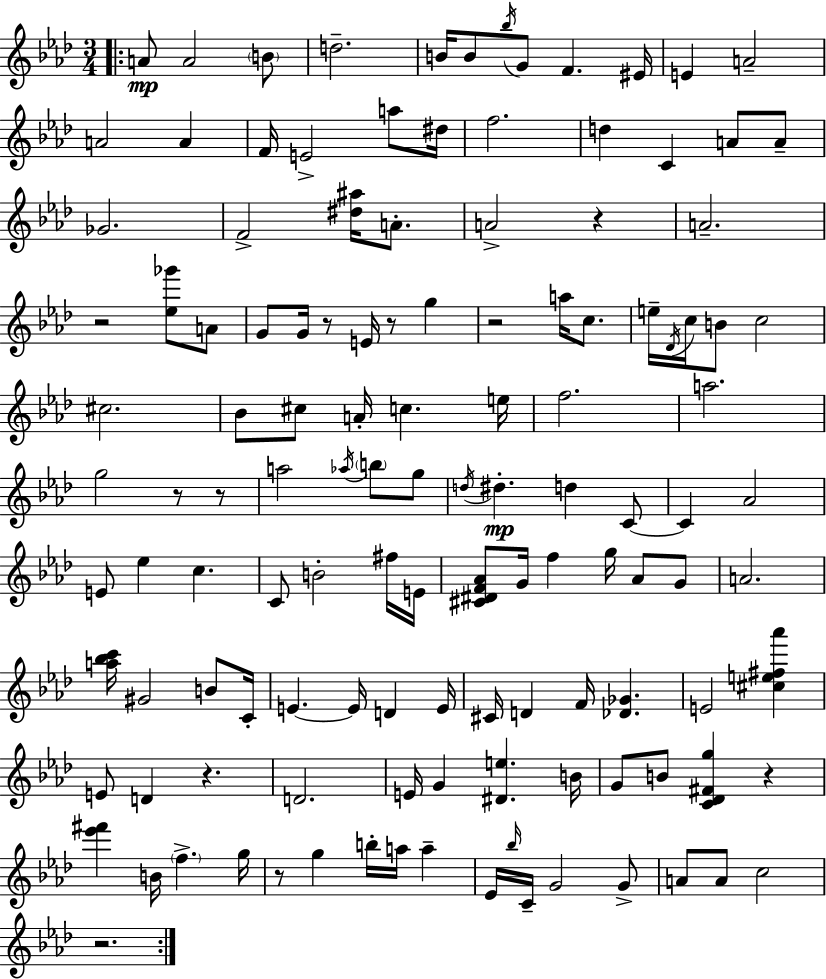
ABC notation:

X:1
T:
M:3/4
L:1/8
K:Ab
|: !mp!=A =A4 =B | !tenuto!=d6 | =B/2 =B {/_b/2} G F3 ^E/2 | =E2 !tenuto!=A4 |
=A4 =A2 | F/2 !accent!=E4 =a ^d/2 | f6 | =d2 C2 =A !tenuto!=A |
_G6 | !accent!F4 [^d^a]/2 .=A3/2 | !accent!=A4 z2 | !tenuto!=A6 |
z4 [e_g'] =A | G G/2 z =E/2 z g2 | z4 =a/2 c3/2 | !tenuto!=e/2 {/D/2} c/2 =B c4 |
^c6 | B ^c .=A/2 =c3 =e/2 | f6 | =a6 |
g4 z z | =a4 {/_a/2} =b g | {/=d/2} !mp!.^d3 =d2 C- | C2 A4 |
=E _e2 c3 | C .=B4 ^f/2 =E/2 | [^C^DFA] G/2 f2 g/2 A G | =A6 |
[=abc']/2 ^G4 =B .C/2 | =E3- =E/2 =D2 =E/2 | ^C/2 =D2 F/2 [_D_G]3 | =E4 [^c=e^fa']2 |
=E =D2 z3 | =D6 | =E/2 G2 [^D=e]3 =B/2 | G =B [CD^Fg]2 z2 |
[e'^f']2 =B/2 !accent!=f3 g/2 | z g2 .=b/2 =a/2 !tenuto!=a2 | E/2 {b/2} !tenuto!C/2 G4 !accent!G | =A =A c4 |
z6 :|